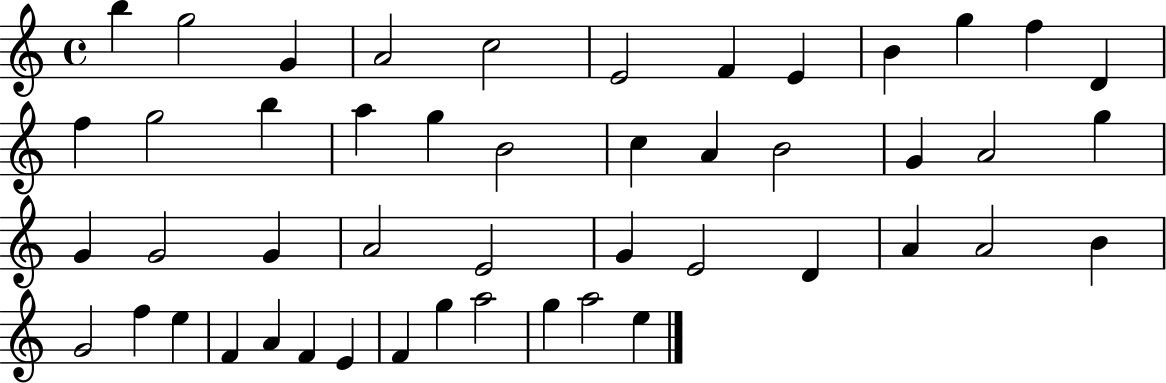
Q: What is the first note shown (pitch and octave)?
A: B5